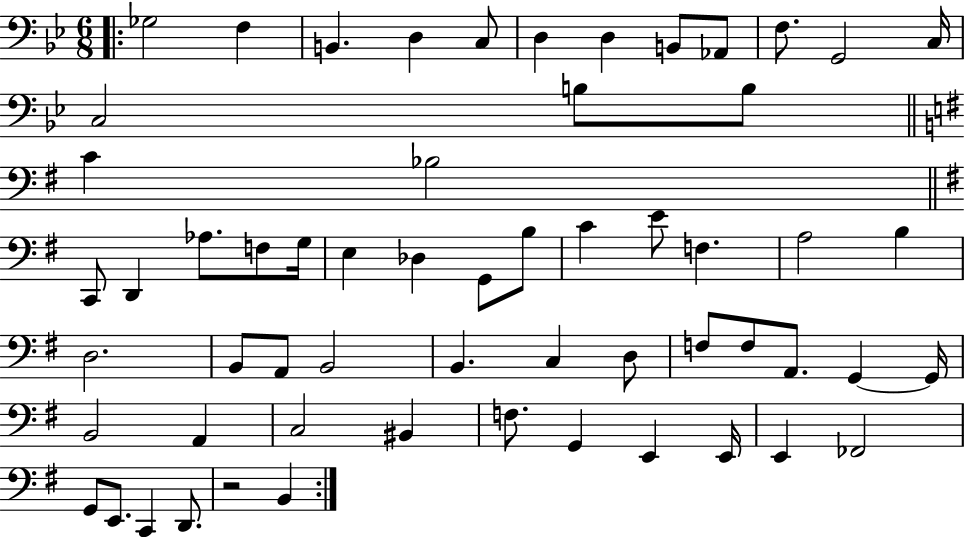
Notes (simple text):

Gb3/h F3/q B2/q. D3/q C3/e D3/q D3/q B2/e Ab2/e F3/e. G2/h C3/s C3/h B3/e B3/e C4/q Bb3/h C2/e D2/q Ab3/e. F3/e G3/s E3/q Db3/q G2/e B3/e C4/q E4/e F3/q. A3/h B3/q D3/h. B2/e A2/e B2/h B2/q. C3/q D3/e F3/e F3/e A2/e. G2/q G2/s B2/h A2/q C3/h B#2/q F3/e. G2/q E2/q E2/s E2/q Fb2/h G2/e E2/e. C2/q D2/e. R/h B2/q